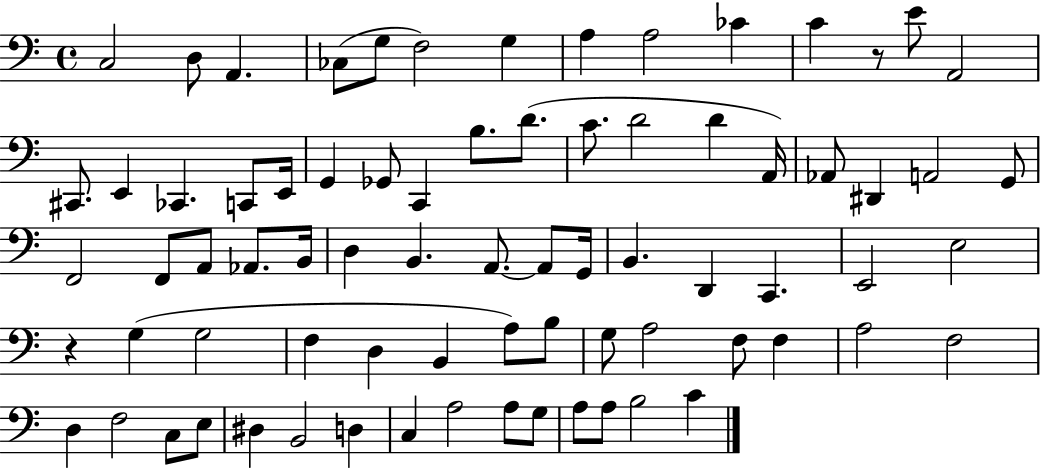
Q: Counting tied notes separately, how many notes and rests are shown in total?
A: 76